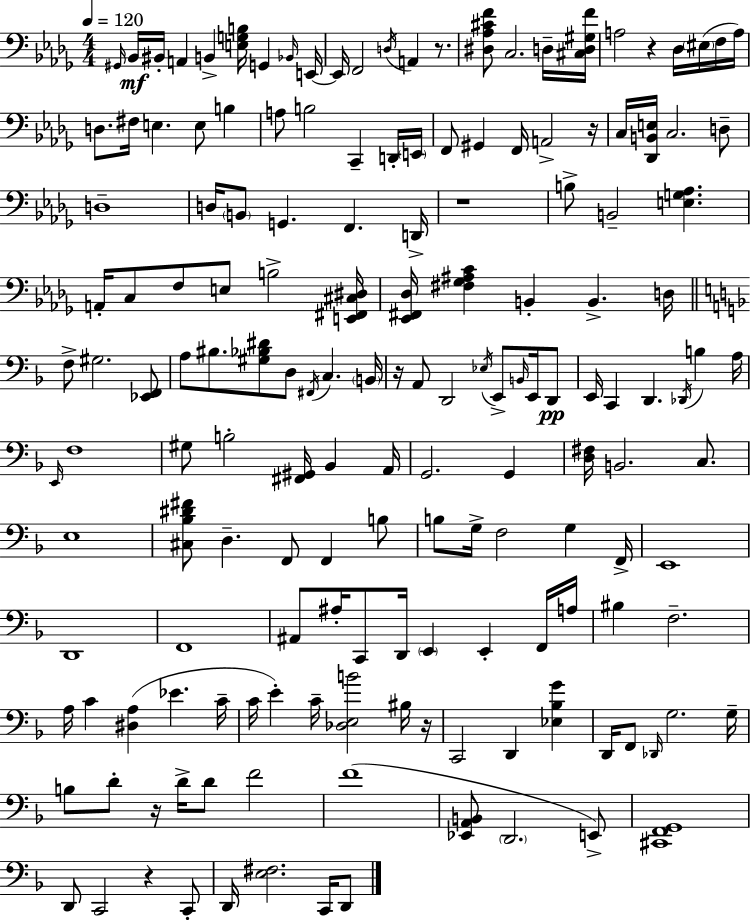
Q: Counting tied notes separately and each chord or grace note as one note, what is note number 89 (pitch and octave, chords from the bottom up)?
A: Bb2